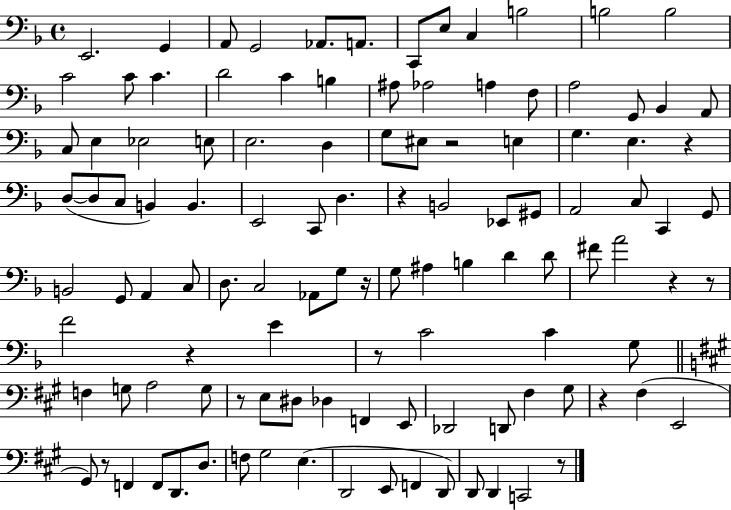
{
  \clef bass
  \time 4/4
  \defaultTimeSignature
  \key f \major
  e,2. g,4 | a,8 g,2 aes,8. a,8. | c,8 e8 c4 b2 | b2 b2 | \break c'2 c'8 c'4. | d'2 c'4 b4 | ais8 aes2 a4 f8 | a2 g,8 bes,4 a,8 | \break c8 e4 ees2 e8 | e2. d4 | g8 eis8 r2 e4 | g4. e4. r4 | \break d8~( d8 c8 b,4) b,4. | e,2 c,8 d4. | r4 b,2 ees,8 gis,8 | a,2 c8 c,4 g,8 | \break b,2 g,8 a,4 c8 | d8. c2 aes,8 g8 r16 | g8 ais4 b4 d'4 d'8 | fis'8 a'2 r4 r8 | \break f'2 r4 e'4 | r8 c'2 c'4 g8 | \bar "||" \break \key a \major f4 g8 a2 g8 | r8 e8 dis8 des4 f,4 e,8 | des,2 d,8 fis4 gis8 | r4 fis4( e,2 | \break gis,8) r8 f,4 f,8 d,8. d8. | f8 gis2 e4.( | d,2 e,8 f,4 d,8) | d,8 d,4 c,2 r8 | \break \bar "|."
}